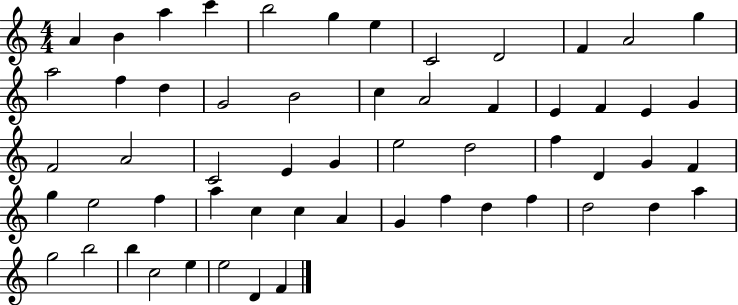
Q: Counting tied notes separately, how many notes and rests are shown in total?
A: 57